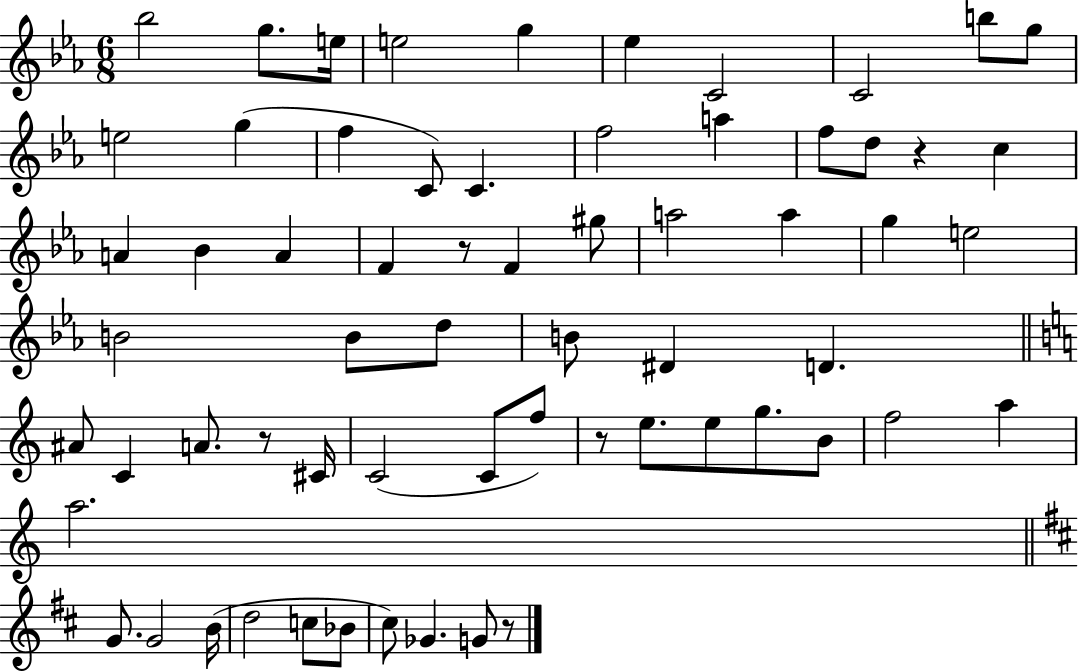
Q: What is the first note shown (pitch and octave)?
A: Bb5